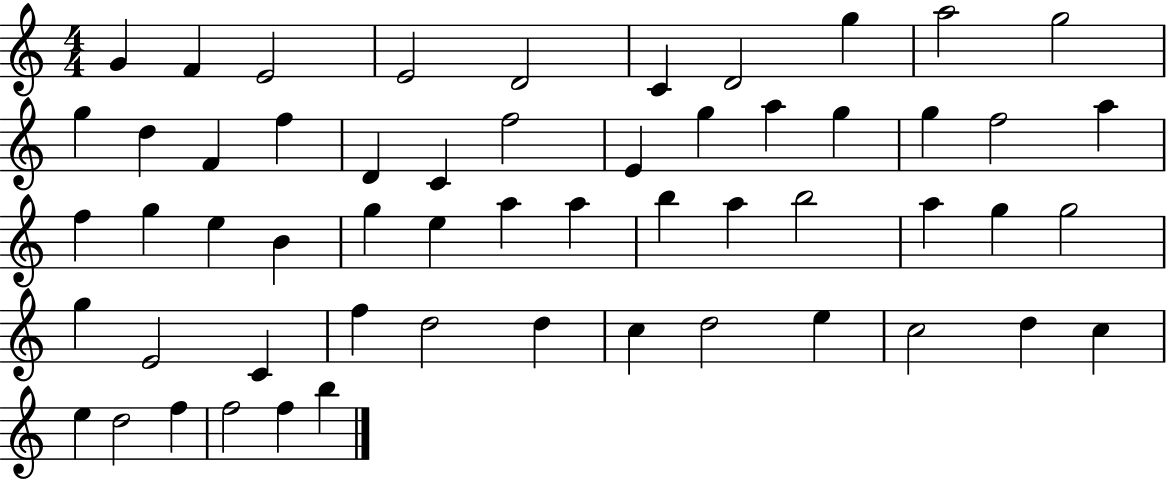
{
  \clef treble
  \numericTimeSignature
  \time 4/4
  \key c \major
  g'4 f'4 e'2 | e'2 d'2 | c'4 d'2 g''4 | a''2 g''2 | \break g''4 d''4 f'4 f''4 | d'4 c'4 f''2 | e'4 g''4 a''4 g''4 | g''4 f''2 a''4 | \break f''4 g''4 e''4 b'4 | g''4 e''4 a''4 a''4 | b''4 a''4 b''2 | a''4 g''4 g''2 | \break g''4 e'2 c'4 | f''4 d''2 d''4 | c''4 d''2 e''4 | c''2 d''4 c''4 | \break e''4 d''2 f''4 | f''2 f''4 b''4 | \bar "|."
}